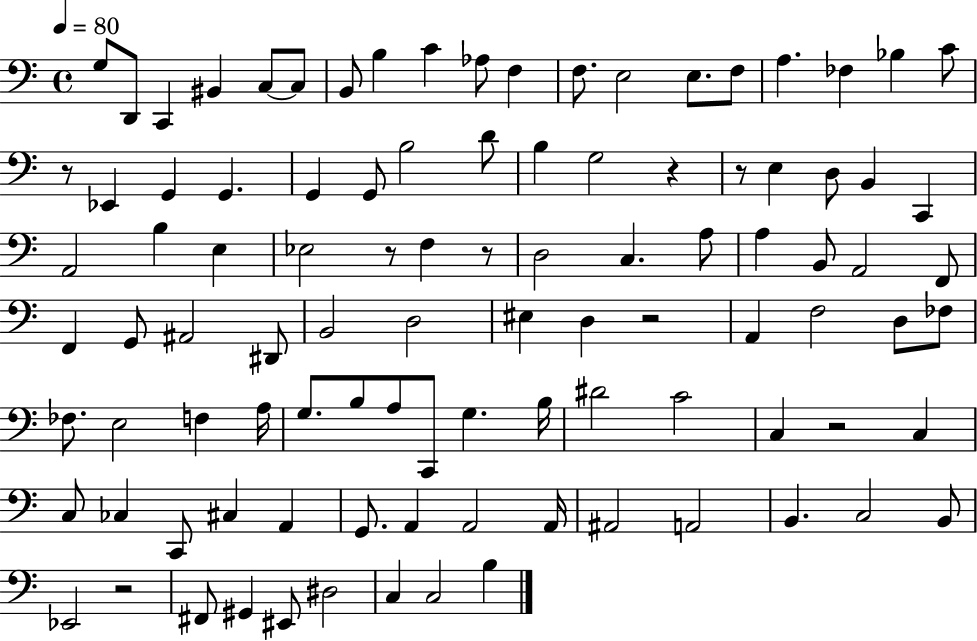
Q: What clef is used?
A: bass